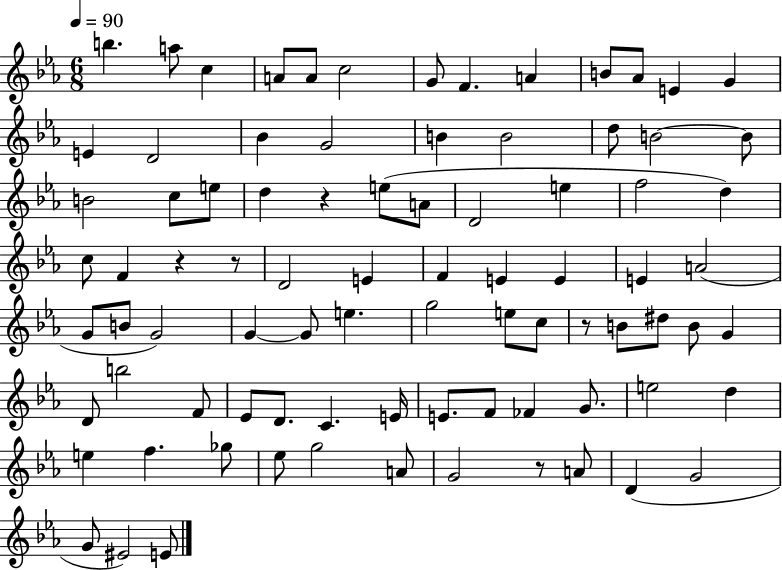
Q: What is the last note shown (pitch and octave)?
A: E4